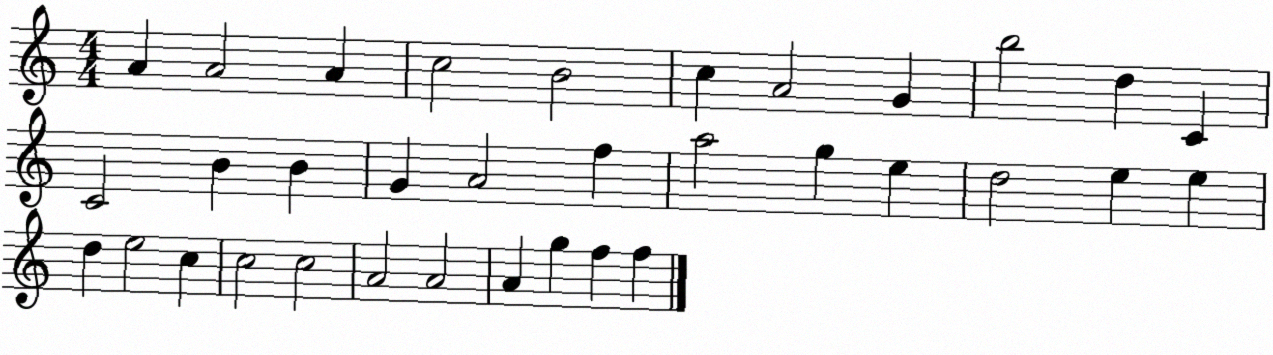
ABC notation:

X:1
T:
M:4/4
L:1/8
K:C
A2 A4 A2 | c4 B4 | c2 A4 G2 | b4 d2 C2 |
C4 B2 B2 | G2 A4 f2 | a4 g2 e2 | d4 e2 e2 |
d2 e4 c2 | c4 c4 | A4 A4 | A2 g2 f2 f2 |]